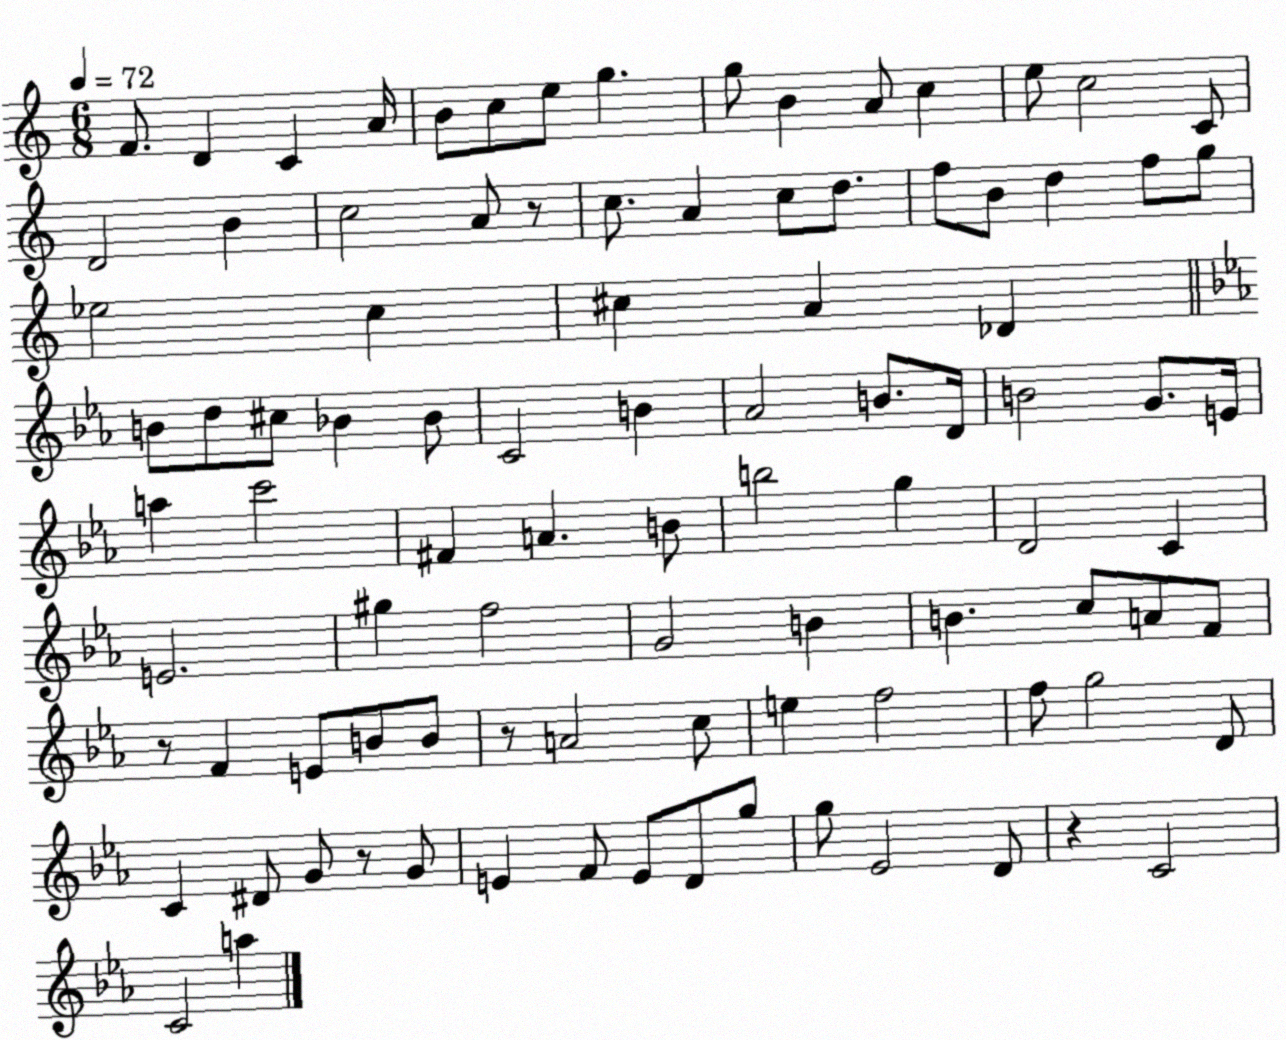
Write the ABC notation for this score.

X:1
T:
M:6/8
L:1/8
Q:1/4=72
K:C
F3/2 D2 C2 A/2 | B c e g3 | g B2 A c2 | e c4 C |
D4 B2 | c4 A z | c3/2 A2 c d3/2 | f B d2 f g |
_e4 c2 | ^c2 A2 _D2 ||
K:Eb
=B d ^c _B2 _B | C4 =B2 | A4 =B3/2 D/2 | =B4 G3/2 =E/2 |
=a2 c'4 | ^F2 =A3 =B | =b4 g2 | D4 C2 |
=E6 | ^g2 f4 | G4 =B2 | =B3 c =A F |
z F2 =E =B =B | z =A4 c | =e2 f4 | f g4 D |
C2 ^D G z G | =E2 F =E D g | g E4 D | z2 C4 |
C4 =a2 |]